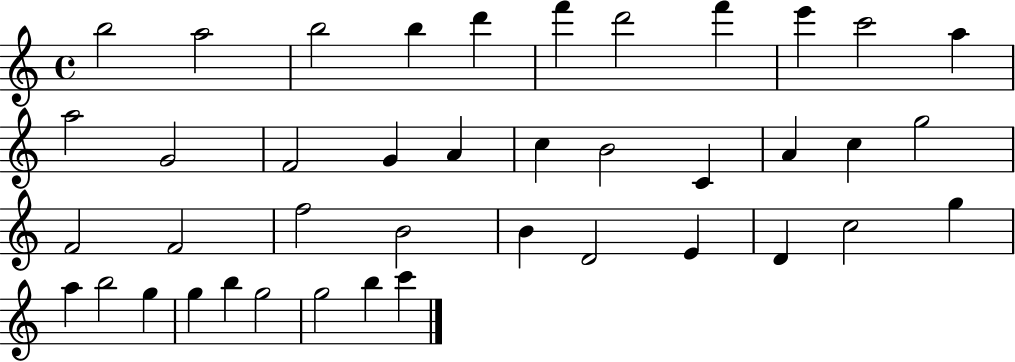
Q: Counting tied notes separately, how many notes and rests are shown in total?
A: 41